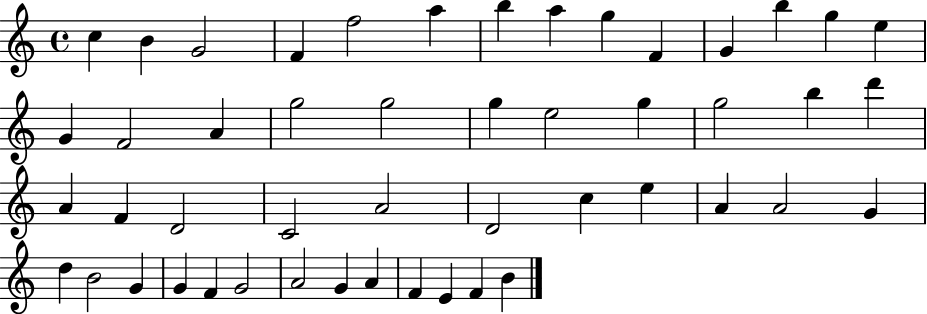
{
  \clef treble
  \time 4/4
  \defaultTimeSignature
  \key c \major
  c''4 b'4 g'2 | f'4 f''2 a''4 | b''4 a''4 g''4 f'4 | g'4 b''4 g''4 e''4 | \break g'4 f'2 a'4 | g''2 g''2 | g''4 e''2 g''4 | g''2 b''4 d'''4 | \break a'4 f'4 d'2 | c'2 a'2 | d'2 c''4 e''4 | a'4 a'2 g'4 | \break d''4 b'2 g'4 | g'4 f'4 g'2 | a'2 g'4 a'4 | f'4 e'4 f'4 b'4 | \break \bar "|."
}